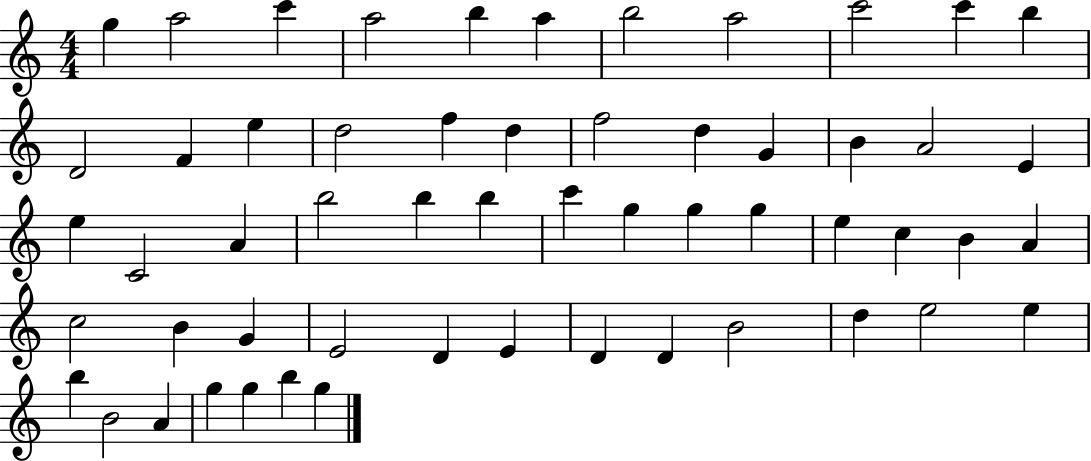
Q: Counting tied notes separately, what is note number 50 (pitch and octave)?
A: B5